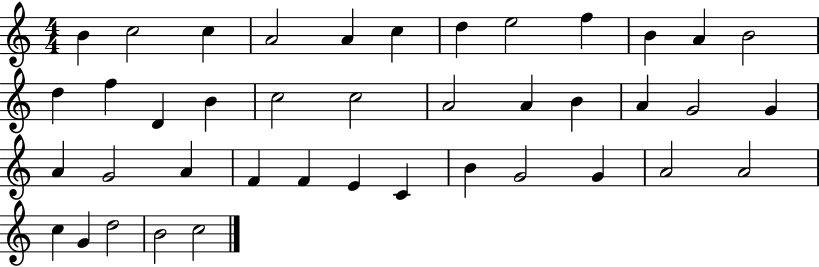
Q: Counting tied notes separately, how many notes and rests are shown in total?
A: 41